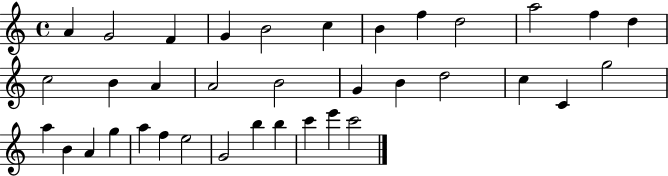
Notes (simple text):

A4/q G4/h F4/q G4/q B4/h C5/q B4/q F5/q D5/h A5/h F5/q D5/q C5/h B4/q A4/q A4/h B4/h G4/q B4/q D5/h C5/q C4/q G5/h A5/q B4/q A4/q G5/q A5/q F5/q E5/h G4/h B5/q B5/q C6/q E6/q C6/h